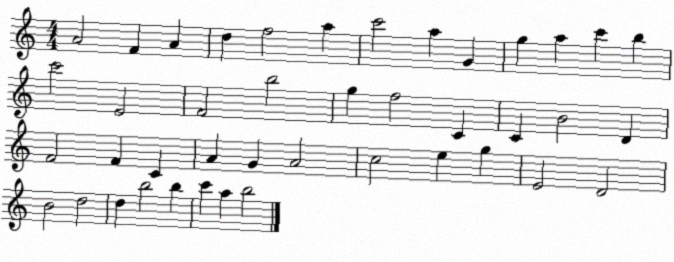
X:1
T:
M:4/4
L:1/8
K:C
A4 F2 A2 | d2 f4 a2 | c'4 a2 G2 | g2 a2 c'2 b2 |
c'4 E4 | F4 b4 | g2 f4 C2 | C2 B4 D2 |
F4 F2 C2 | A2 G2 A4 | c4 e2 g2 | E4 D4 |
B4 d4 | d2 b4 b2 | c'2 a2 b4 |]